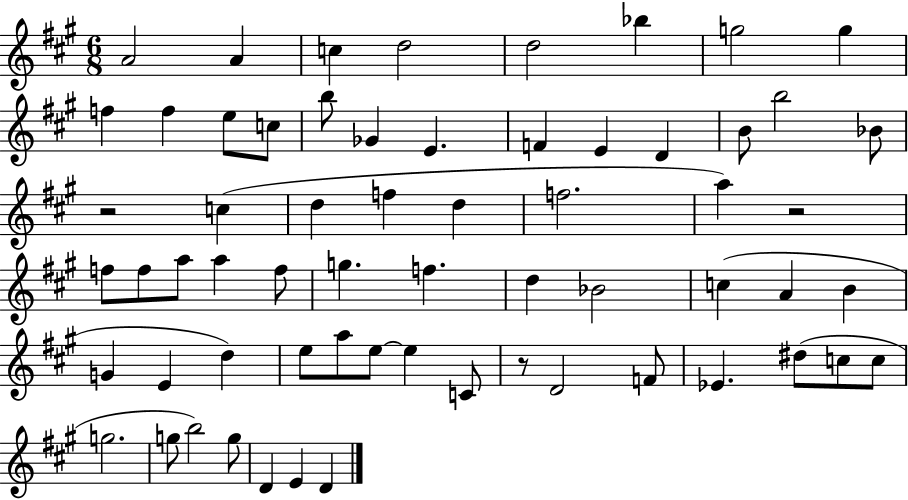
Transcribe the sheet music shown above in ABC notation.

X:1
T:
M:6/8
L:1/8
K:A
A4 A2 | =c2 d4 | d4 _b2 | =g4 =g2 |
=f2 =f2 e =c | b _G2 E3 | =F2 E2 D2 | B b4 _B |
z4 (=c2 | d2 =f2 d2 | =f6 | a2) z4 |
=f =f a a2 =f | =g3 =f3 | d2 _B4 | (=c2 A2 B2 |
=G2 E2 d2) | e a e- e2 =C | z D4 =F | _E3 (^d =c =c |
=g6 | =g b4) =g | D2 E2 D2 |]